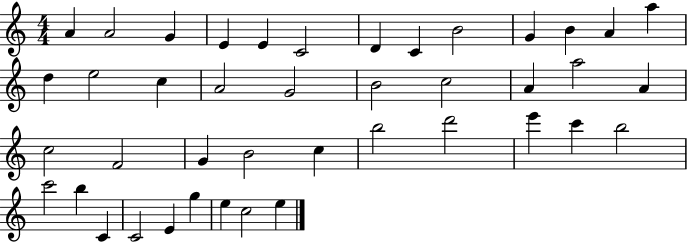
{
  \clef treble
  \numericTimeSignature
  \time 4/4
  \key c \major
  a'4 a'2 g'4 | e'4 e'4 c'2 | d'4 c'4 b'2 | g'4 b'4 a'4 a''4 | \break d''4 e''2 c''4 | a'2 g'2 | b'2 c''2 | a'4 a''2 a'4 | \break c''2 f'2 | g'4 b'2 c''4 | b''2 d'''2 | e'''4 c'''4 b''2 | \break c'''2 b''4 c'4 | c'2 e'4 g''4 | e''4 c''2 e''4 | \bar "|."
}